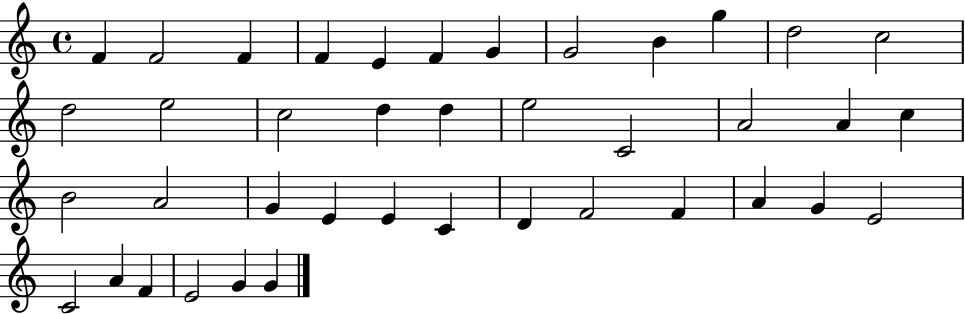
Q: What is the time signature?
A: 4/4